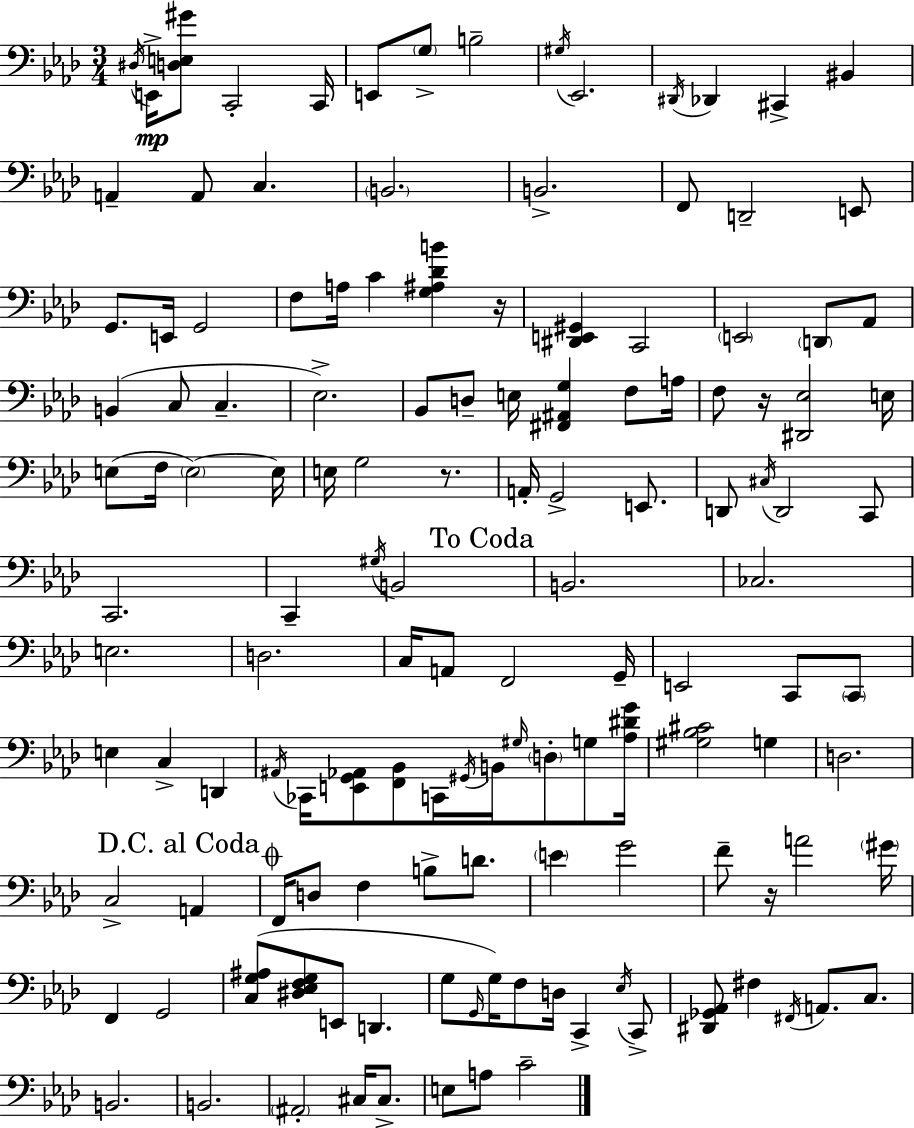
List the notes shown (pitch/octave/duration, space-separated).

{D#3/s} E2/s [D3,E3,G#4]/e C2/h C2/s E2/e G3/e B3/h {G#3/s} Eb2/h. {D#2/s} Db2/q C#2/q B#2/q A2/q A2/e C3/q. B2/h. B2/h. F2/e D2/h E2/e G2/e. E2/s G2/h F3/e A3/s C4/q [G3,A#3,Db4,B4]/q R/s [D#2,E2,G#2]/q C2/h E2/h D2/e Ab2/e B2/q C3/e C3/q. Eb3/h. Bb2/e D3/e E3/s [F#2,A#2,G3]/q F3/e A3/s F3/e R/s [D#2,Eb3]/h E3/s E3/e F3/s E3/h E3/s E3/s G3/h R/e. A2/s G2/h E2/e. D2/e {C#3/s} D2/h C2/e C2/h. C2/q {G#3/s} B2/h B2/h. Cb3/h. E3/h. D3/h. C3/s A2/e F2/h G2/s E2/h C2/e C2/e E3/q C3/q D2/q {A#2/s} Cb2/s [E2,G2,Ab2]/e [F2,Bb2]/e C2/s {G#2/s} B2/s {G#3/s} D3/e G3/e [Ab3,D#4,G4]/s [G#3,Bb3,C#4]/h G3/q D3/h. C3/h A2/q F2/s D3/e F3/q B3/e D4/e. E4/q G4/h F4/e R/s A4/h G#4/s F2/q G2/h [C3,G3,A#3]/e [D#3,Eb3,F3,G3]/e E2/e D2/q. G3/e {G2/s} G3/s F3/e D3/s C2/q {Eb3/s} C2/e [D#2,Gb2,Ab2]/e F#3/q {F#2/s} A2/e. C3/e. B2/h. B2/h. A#2/h C#3/s C#3/e. E3/e A3/e C4/h